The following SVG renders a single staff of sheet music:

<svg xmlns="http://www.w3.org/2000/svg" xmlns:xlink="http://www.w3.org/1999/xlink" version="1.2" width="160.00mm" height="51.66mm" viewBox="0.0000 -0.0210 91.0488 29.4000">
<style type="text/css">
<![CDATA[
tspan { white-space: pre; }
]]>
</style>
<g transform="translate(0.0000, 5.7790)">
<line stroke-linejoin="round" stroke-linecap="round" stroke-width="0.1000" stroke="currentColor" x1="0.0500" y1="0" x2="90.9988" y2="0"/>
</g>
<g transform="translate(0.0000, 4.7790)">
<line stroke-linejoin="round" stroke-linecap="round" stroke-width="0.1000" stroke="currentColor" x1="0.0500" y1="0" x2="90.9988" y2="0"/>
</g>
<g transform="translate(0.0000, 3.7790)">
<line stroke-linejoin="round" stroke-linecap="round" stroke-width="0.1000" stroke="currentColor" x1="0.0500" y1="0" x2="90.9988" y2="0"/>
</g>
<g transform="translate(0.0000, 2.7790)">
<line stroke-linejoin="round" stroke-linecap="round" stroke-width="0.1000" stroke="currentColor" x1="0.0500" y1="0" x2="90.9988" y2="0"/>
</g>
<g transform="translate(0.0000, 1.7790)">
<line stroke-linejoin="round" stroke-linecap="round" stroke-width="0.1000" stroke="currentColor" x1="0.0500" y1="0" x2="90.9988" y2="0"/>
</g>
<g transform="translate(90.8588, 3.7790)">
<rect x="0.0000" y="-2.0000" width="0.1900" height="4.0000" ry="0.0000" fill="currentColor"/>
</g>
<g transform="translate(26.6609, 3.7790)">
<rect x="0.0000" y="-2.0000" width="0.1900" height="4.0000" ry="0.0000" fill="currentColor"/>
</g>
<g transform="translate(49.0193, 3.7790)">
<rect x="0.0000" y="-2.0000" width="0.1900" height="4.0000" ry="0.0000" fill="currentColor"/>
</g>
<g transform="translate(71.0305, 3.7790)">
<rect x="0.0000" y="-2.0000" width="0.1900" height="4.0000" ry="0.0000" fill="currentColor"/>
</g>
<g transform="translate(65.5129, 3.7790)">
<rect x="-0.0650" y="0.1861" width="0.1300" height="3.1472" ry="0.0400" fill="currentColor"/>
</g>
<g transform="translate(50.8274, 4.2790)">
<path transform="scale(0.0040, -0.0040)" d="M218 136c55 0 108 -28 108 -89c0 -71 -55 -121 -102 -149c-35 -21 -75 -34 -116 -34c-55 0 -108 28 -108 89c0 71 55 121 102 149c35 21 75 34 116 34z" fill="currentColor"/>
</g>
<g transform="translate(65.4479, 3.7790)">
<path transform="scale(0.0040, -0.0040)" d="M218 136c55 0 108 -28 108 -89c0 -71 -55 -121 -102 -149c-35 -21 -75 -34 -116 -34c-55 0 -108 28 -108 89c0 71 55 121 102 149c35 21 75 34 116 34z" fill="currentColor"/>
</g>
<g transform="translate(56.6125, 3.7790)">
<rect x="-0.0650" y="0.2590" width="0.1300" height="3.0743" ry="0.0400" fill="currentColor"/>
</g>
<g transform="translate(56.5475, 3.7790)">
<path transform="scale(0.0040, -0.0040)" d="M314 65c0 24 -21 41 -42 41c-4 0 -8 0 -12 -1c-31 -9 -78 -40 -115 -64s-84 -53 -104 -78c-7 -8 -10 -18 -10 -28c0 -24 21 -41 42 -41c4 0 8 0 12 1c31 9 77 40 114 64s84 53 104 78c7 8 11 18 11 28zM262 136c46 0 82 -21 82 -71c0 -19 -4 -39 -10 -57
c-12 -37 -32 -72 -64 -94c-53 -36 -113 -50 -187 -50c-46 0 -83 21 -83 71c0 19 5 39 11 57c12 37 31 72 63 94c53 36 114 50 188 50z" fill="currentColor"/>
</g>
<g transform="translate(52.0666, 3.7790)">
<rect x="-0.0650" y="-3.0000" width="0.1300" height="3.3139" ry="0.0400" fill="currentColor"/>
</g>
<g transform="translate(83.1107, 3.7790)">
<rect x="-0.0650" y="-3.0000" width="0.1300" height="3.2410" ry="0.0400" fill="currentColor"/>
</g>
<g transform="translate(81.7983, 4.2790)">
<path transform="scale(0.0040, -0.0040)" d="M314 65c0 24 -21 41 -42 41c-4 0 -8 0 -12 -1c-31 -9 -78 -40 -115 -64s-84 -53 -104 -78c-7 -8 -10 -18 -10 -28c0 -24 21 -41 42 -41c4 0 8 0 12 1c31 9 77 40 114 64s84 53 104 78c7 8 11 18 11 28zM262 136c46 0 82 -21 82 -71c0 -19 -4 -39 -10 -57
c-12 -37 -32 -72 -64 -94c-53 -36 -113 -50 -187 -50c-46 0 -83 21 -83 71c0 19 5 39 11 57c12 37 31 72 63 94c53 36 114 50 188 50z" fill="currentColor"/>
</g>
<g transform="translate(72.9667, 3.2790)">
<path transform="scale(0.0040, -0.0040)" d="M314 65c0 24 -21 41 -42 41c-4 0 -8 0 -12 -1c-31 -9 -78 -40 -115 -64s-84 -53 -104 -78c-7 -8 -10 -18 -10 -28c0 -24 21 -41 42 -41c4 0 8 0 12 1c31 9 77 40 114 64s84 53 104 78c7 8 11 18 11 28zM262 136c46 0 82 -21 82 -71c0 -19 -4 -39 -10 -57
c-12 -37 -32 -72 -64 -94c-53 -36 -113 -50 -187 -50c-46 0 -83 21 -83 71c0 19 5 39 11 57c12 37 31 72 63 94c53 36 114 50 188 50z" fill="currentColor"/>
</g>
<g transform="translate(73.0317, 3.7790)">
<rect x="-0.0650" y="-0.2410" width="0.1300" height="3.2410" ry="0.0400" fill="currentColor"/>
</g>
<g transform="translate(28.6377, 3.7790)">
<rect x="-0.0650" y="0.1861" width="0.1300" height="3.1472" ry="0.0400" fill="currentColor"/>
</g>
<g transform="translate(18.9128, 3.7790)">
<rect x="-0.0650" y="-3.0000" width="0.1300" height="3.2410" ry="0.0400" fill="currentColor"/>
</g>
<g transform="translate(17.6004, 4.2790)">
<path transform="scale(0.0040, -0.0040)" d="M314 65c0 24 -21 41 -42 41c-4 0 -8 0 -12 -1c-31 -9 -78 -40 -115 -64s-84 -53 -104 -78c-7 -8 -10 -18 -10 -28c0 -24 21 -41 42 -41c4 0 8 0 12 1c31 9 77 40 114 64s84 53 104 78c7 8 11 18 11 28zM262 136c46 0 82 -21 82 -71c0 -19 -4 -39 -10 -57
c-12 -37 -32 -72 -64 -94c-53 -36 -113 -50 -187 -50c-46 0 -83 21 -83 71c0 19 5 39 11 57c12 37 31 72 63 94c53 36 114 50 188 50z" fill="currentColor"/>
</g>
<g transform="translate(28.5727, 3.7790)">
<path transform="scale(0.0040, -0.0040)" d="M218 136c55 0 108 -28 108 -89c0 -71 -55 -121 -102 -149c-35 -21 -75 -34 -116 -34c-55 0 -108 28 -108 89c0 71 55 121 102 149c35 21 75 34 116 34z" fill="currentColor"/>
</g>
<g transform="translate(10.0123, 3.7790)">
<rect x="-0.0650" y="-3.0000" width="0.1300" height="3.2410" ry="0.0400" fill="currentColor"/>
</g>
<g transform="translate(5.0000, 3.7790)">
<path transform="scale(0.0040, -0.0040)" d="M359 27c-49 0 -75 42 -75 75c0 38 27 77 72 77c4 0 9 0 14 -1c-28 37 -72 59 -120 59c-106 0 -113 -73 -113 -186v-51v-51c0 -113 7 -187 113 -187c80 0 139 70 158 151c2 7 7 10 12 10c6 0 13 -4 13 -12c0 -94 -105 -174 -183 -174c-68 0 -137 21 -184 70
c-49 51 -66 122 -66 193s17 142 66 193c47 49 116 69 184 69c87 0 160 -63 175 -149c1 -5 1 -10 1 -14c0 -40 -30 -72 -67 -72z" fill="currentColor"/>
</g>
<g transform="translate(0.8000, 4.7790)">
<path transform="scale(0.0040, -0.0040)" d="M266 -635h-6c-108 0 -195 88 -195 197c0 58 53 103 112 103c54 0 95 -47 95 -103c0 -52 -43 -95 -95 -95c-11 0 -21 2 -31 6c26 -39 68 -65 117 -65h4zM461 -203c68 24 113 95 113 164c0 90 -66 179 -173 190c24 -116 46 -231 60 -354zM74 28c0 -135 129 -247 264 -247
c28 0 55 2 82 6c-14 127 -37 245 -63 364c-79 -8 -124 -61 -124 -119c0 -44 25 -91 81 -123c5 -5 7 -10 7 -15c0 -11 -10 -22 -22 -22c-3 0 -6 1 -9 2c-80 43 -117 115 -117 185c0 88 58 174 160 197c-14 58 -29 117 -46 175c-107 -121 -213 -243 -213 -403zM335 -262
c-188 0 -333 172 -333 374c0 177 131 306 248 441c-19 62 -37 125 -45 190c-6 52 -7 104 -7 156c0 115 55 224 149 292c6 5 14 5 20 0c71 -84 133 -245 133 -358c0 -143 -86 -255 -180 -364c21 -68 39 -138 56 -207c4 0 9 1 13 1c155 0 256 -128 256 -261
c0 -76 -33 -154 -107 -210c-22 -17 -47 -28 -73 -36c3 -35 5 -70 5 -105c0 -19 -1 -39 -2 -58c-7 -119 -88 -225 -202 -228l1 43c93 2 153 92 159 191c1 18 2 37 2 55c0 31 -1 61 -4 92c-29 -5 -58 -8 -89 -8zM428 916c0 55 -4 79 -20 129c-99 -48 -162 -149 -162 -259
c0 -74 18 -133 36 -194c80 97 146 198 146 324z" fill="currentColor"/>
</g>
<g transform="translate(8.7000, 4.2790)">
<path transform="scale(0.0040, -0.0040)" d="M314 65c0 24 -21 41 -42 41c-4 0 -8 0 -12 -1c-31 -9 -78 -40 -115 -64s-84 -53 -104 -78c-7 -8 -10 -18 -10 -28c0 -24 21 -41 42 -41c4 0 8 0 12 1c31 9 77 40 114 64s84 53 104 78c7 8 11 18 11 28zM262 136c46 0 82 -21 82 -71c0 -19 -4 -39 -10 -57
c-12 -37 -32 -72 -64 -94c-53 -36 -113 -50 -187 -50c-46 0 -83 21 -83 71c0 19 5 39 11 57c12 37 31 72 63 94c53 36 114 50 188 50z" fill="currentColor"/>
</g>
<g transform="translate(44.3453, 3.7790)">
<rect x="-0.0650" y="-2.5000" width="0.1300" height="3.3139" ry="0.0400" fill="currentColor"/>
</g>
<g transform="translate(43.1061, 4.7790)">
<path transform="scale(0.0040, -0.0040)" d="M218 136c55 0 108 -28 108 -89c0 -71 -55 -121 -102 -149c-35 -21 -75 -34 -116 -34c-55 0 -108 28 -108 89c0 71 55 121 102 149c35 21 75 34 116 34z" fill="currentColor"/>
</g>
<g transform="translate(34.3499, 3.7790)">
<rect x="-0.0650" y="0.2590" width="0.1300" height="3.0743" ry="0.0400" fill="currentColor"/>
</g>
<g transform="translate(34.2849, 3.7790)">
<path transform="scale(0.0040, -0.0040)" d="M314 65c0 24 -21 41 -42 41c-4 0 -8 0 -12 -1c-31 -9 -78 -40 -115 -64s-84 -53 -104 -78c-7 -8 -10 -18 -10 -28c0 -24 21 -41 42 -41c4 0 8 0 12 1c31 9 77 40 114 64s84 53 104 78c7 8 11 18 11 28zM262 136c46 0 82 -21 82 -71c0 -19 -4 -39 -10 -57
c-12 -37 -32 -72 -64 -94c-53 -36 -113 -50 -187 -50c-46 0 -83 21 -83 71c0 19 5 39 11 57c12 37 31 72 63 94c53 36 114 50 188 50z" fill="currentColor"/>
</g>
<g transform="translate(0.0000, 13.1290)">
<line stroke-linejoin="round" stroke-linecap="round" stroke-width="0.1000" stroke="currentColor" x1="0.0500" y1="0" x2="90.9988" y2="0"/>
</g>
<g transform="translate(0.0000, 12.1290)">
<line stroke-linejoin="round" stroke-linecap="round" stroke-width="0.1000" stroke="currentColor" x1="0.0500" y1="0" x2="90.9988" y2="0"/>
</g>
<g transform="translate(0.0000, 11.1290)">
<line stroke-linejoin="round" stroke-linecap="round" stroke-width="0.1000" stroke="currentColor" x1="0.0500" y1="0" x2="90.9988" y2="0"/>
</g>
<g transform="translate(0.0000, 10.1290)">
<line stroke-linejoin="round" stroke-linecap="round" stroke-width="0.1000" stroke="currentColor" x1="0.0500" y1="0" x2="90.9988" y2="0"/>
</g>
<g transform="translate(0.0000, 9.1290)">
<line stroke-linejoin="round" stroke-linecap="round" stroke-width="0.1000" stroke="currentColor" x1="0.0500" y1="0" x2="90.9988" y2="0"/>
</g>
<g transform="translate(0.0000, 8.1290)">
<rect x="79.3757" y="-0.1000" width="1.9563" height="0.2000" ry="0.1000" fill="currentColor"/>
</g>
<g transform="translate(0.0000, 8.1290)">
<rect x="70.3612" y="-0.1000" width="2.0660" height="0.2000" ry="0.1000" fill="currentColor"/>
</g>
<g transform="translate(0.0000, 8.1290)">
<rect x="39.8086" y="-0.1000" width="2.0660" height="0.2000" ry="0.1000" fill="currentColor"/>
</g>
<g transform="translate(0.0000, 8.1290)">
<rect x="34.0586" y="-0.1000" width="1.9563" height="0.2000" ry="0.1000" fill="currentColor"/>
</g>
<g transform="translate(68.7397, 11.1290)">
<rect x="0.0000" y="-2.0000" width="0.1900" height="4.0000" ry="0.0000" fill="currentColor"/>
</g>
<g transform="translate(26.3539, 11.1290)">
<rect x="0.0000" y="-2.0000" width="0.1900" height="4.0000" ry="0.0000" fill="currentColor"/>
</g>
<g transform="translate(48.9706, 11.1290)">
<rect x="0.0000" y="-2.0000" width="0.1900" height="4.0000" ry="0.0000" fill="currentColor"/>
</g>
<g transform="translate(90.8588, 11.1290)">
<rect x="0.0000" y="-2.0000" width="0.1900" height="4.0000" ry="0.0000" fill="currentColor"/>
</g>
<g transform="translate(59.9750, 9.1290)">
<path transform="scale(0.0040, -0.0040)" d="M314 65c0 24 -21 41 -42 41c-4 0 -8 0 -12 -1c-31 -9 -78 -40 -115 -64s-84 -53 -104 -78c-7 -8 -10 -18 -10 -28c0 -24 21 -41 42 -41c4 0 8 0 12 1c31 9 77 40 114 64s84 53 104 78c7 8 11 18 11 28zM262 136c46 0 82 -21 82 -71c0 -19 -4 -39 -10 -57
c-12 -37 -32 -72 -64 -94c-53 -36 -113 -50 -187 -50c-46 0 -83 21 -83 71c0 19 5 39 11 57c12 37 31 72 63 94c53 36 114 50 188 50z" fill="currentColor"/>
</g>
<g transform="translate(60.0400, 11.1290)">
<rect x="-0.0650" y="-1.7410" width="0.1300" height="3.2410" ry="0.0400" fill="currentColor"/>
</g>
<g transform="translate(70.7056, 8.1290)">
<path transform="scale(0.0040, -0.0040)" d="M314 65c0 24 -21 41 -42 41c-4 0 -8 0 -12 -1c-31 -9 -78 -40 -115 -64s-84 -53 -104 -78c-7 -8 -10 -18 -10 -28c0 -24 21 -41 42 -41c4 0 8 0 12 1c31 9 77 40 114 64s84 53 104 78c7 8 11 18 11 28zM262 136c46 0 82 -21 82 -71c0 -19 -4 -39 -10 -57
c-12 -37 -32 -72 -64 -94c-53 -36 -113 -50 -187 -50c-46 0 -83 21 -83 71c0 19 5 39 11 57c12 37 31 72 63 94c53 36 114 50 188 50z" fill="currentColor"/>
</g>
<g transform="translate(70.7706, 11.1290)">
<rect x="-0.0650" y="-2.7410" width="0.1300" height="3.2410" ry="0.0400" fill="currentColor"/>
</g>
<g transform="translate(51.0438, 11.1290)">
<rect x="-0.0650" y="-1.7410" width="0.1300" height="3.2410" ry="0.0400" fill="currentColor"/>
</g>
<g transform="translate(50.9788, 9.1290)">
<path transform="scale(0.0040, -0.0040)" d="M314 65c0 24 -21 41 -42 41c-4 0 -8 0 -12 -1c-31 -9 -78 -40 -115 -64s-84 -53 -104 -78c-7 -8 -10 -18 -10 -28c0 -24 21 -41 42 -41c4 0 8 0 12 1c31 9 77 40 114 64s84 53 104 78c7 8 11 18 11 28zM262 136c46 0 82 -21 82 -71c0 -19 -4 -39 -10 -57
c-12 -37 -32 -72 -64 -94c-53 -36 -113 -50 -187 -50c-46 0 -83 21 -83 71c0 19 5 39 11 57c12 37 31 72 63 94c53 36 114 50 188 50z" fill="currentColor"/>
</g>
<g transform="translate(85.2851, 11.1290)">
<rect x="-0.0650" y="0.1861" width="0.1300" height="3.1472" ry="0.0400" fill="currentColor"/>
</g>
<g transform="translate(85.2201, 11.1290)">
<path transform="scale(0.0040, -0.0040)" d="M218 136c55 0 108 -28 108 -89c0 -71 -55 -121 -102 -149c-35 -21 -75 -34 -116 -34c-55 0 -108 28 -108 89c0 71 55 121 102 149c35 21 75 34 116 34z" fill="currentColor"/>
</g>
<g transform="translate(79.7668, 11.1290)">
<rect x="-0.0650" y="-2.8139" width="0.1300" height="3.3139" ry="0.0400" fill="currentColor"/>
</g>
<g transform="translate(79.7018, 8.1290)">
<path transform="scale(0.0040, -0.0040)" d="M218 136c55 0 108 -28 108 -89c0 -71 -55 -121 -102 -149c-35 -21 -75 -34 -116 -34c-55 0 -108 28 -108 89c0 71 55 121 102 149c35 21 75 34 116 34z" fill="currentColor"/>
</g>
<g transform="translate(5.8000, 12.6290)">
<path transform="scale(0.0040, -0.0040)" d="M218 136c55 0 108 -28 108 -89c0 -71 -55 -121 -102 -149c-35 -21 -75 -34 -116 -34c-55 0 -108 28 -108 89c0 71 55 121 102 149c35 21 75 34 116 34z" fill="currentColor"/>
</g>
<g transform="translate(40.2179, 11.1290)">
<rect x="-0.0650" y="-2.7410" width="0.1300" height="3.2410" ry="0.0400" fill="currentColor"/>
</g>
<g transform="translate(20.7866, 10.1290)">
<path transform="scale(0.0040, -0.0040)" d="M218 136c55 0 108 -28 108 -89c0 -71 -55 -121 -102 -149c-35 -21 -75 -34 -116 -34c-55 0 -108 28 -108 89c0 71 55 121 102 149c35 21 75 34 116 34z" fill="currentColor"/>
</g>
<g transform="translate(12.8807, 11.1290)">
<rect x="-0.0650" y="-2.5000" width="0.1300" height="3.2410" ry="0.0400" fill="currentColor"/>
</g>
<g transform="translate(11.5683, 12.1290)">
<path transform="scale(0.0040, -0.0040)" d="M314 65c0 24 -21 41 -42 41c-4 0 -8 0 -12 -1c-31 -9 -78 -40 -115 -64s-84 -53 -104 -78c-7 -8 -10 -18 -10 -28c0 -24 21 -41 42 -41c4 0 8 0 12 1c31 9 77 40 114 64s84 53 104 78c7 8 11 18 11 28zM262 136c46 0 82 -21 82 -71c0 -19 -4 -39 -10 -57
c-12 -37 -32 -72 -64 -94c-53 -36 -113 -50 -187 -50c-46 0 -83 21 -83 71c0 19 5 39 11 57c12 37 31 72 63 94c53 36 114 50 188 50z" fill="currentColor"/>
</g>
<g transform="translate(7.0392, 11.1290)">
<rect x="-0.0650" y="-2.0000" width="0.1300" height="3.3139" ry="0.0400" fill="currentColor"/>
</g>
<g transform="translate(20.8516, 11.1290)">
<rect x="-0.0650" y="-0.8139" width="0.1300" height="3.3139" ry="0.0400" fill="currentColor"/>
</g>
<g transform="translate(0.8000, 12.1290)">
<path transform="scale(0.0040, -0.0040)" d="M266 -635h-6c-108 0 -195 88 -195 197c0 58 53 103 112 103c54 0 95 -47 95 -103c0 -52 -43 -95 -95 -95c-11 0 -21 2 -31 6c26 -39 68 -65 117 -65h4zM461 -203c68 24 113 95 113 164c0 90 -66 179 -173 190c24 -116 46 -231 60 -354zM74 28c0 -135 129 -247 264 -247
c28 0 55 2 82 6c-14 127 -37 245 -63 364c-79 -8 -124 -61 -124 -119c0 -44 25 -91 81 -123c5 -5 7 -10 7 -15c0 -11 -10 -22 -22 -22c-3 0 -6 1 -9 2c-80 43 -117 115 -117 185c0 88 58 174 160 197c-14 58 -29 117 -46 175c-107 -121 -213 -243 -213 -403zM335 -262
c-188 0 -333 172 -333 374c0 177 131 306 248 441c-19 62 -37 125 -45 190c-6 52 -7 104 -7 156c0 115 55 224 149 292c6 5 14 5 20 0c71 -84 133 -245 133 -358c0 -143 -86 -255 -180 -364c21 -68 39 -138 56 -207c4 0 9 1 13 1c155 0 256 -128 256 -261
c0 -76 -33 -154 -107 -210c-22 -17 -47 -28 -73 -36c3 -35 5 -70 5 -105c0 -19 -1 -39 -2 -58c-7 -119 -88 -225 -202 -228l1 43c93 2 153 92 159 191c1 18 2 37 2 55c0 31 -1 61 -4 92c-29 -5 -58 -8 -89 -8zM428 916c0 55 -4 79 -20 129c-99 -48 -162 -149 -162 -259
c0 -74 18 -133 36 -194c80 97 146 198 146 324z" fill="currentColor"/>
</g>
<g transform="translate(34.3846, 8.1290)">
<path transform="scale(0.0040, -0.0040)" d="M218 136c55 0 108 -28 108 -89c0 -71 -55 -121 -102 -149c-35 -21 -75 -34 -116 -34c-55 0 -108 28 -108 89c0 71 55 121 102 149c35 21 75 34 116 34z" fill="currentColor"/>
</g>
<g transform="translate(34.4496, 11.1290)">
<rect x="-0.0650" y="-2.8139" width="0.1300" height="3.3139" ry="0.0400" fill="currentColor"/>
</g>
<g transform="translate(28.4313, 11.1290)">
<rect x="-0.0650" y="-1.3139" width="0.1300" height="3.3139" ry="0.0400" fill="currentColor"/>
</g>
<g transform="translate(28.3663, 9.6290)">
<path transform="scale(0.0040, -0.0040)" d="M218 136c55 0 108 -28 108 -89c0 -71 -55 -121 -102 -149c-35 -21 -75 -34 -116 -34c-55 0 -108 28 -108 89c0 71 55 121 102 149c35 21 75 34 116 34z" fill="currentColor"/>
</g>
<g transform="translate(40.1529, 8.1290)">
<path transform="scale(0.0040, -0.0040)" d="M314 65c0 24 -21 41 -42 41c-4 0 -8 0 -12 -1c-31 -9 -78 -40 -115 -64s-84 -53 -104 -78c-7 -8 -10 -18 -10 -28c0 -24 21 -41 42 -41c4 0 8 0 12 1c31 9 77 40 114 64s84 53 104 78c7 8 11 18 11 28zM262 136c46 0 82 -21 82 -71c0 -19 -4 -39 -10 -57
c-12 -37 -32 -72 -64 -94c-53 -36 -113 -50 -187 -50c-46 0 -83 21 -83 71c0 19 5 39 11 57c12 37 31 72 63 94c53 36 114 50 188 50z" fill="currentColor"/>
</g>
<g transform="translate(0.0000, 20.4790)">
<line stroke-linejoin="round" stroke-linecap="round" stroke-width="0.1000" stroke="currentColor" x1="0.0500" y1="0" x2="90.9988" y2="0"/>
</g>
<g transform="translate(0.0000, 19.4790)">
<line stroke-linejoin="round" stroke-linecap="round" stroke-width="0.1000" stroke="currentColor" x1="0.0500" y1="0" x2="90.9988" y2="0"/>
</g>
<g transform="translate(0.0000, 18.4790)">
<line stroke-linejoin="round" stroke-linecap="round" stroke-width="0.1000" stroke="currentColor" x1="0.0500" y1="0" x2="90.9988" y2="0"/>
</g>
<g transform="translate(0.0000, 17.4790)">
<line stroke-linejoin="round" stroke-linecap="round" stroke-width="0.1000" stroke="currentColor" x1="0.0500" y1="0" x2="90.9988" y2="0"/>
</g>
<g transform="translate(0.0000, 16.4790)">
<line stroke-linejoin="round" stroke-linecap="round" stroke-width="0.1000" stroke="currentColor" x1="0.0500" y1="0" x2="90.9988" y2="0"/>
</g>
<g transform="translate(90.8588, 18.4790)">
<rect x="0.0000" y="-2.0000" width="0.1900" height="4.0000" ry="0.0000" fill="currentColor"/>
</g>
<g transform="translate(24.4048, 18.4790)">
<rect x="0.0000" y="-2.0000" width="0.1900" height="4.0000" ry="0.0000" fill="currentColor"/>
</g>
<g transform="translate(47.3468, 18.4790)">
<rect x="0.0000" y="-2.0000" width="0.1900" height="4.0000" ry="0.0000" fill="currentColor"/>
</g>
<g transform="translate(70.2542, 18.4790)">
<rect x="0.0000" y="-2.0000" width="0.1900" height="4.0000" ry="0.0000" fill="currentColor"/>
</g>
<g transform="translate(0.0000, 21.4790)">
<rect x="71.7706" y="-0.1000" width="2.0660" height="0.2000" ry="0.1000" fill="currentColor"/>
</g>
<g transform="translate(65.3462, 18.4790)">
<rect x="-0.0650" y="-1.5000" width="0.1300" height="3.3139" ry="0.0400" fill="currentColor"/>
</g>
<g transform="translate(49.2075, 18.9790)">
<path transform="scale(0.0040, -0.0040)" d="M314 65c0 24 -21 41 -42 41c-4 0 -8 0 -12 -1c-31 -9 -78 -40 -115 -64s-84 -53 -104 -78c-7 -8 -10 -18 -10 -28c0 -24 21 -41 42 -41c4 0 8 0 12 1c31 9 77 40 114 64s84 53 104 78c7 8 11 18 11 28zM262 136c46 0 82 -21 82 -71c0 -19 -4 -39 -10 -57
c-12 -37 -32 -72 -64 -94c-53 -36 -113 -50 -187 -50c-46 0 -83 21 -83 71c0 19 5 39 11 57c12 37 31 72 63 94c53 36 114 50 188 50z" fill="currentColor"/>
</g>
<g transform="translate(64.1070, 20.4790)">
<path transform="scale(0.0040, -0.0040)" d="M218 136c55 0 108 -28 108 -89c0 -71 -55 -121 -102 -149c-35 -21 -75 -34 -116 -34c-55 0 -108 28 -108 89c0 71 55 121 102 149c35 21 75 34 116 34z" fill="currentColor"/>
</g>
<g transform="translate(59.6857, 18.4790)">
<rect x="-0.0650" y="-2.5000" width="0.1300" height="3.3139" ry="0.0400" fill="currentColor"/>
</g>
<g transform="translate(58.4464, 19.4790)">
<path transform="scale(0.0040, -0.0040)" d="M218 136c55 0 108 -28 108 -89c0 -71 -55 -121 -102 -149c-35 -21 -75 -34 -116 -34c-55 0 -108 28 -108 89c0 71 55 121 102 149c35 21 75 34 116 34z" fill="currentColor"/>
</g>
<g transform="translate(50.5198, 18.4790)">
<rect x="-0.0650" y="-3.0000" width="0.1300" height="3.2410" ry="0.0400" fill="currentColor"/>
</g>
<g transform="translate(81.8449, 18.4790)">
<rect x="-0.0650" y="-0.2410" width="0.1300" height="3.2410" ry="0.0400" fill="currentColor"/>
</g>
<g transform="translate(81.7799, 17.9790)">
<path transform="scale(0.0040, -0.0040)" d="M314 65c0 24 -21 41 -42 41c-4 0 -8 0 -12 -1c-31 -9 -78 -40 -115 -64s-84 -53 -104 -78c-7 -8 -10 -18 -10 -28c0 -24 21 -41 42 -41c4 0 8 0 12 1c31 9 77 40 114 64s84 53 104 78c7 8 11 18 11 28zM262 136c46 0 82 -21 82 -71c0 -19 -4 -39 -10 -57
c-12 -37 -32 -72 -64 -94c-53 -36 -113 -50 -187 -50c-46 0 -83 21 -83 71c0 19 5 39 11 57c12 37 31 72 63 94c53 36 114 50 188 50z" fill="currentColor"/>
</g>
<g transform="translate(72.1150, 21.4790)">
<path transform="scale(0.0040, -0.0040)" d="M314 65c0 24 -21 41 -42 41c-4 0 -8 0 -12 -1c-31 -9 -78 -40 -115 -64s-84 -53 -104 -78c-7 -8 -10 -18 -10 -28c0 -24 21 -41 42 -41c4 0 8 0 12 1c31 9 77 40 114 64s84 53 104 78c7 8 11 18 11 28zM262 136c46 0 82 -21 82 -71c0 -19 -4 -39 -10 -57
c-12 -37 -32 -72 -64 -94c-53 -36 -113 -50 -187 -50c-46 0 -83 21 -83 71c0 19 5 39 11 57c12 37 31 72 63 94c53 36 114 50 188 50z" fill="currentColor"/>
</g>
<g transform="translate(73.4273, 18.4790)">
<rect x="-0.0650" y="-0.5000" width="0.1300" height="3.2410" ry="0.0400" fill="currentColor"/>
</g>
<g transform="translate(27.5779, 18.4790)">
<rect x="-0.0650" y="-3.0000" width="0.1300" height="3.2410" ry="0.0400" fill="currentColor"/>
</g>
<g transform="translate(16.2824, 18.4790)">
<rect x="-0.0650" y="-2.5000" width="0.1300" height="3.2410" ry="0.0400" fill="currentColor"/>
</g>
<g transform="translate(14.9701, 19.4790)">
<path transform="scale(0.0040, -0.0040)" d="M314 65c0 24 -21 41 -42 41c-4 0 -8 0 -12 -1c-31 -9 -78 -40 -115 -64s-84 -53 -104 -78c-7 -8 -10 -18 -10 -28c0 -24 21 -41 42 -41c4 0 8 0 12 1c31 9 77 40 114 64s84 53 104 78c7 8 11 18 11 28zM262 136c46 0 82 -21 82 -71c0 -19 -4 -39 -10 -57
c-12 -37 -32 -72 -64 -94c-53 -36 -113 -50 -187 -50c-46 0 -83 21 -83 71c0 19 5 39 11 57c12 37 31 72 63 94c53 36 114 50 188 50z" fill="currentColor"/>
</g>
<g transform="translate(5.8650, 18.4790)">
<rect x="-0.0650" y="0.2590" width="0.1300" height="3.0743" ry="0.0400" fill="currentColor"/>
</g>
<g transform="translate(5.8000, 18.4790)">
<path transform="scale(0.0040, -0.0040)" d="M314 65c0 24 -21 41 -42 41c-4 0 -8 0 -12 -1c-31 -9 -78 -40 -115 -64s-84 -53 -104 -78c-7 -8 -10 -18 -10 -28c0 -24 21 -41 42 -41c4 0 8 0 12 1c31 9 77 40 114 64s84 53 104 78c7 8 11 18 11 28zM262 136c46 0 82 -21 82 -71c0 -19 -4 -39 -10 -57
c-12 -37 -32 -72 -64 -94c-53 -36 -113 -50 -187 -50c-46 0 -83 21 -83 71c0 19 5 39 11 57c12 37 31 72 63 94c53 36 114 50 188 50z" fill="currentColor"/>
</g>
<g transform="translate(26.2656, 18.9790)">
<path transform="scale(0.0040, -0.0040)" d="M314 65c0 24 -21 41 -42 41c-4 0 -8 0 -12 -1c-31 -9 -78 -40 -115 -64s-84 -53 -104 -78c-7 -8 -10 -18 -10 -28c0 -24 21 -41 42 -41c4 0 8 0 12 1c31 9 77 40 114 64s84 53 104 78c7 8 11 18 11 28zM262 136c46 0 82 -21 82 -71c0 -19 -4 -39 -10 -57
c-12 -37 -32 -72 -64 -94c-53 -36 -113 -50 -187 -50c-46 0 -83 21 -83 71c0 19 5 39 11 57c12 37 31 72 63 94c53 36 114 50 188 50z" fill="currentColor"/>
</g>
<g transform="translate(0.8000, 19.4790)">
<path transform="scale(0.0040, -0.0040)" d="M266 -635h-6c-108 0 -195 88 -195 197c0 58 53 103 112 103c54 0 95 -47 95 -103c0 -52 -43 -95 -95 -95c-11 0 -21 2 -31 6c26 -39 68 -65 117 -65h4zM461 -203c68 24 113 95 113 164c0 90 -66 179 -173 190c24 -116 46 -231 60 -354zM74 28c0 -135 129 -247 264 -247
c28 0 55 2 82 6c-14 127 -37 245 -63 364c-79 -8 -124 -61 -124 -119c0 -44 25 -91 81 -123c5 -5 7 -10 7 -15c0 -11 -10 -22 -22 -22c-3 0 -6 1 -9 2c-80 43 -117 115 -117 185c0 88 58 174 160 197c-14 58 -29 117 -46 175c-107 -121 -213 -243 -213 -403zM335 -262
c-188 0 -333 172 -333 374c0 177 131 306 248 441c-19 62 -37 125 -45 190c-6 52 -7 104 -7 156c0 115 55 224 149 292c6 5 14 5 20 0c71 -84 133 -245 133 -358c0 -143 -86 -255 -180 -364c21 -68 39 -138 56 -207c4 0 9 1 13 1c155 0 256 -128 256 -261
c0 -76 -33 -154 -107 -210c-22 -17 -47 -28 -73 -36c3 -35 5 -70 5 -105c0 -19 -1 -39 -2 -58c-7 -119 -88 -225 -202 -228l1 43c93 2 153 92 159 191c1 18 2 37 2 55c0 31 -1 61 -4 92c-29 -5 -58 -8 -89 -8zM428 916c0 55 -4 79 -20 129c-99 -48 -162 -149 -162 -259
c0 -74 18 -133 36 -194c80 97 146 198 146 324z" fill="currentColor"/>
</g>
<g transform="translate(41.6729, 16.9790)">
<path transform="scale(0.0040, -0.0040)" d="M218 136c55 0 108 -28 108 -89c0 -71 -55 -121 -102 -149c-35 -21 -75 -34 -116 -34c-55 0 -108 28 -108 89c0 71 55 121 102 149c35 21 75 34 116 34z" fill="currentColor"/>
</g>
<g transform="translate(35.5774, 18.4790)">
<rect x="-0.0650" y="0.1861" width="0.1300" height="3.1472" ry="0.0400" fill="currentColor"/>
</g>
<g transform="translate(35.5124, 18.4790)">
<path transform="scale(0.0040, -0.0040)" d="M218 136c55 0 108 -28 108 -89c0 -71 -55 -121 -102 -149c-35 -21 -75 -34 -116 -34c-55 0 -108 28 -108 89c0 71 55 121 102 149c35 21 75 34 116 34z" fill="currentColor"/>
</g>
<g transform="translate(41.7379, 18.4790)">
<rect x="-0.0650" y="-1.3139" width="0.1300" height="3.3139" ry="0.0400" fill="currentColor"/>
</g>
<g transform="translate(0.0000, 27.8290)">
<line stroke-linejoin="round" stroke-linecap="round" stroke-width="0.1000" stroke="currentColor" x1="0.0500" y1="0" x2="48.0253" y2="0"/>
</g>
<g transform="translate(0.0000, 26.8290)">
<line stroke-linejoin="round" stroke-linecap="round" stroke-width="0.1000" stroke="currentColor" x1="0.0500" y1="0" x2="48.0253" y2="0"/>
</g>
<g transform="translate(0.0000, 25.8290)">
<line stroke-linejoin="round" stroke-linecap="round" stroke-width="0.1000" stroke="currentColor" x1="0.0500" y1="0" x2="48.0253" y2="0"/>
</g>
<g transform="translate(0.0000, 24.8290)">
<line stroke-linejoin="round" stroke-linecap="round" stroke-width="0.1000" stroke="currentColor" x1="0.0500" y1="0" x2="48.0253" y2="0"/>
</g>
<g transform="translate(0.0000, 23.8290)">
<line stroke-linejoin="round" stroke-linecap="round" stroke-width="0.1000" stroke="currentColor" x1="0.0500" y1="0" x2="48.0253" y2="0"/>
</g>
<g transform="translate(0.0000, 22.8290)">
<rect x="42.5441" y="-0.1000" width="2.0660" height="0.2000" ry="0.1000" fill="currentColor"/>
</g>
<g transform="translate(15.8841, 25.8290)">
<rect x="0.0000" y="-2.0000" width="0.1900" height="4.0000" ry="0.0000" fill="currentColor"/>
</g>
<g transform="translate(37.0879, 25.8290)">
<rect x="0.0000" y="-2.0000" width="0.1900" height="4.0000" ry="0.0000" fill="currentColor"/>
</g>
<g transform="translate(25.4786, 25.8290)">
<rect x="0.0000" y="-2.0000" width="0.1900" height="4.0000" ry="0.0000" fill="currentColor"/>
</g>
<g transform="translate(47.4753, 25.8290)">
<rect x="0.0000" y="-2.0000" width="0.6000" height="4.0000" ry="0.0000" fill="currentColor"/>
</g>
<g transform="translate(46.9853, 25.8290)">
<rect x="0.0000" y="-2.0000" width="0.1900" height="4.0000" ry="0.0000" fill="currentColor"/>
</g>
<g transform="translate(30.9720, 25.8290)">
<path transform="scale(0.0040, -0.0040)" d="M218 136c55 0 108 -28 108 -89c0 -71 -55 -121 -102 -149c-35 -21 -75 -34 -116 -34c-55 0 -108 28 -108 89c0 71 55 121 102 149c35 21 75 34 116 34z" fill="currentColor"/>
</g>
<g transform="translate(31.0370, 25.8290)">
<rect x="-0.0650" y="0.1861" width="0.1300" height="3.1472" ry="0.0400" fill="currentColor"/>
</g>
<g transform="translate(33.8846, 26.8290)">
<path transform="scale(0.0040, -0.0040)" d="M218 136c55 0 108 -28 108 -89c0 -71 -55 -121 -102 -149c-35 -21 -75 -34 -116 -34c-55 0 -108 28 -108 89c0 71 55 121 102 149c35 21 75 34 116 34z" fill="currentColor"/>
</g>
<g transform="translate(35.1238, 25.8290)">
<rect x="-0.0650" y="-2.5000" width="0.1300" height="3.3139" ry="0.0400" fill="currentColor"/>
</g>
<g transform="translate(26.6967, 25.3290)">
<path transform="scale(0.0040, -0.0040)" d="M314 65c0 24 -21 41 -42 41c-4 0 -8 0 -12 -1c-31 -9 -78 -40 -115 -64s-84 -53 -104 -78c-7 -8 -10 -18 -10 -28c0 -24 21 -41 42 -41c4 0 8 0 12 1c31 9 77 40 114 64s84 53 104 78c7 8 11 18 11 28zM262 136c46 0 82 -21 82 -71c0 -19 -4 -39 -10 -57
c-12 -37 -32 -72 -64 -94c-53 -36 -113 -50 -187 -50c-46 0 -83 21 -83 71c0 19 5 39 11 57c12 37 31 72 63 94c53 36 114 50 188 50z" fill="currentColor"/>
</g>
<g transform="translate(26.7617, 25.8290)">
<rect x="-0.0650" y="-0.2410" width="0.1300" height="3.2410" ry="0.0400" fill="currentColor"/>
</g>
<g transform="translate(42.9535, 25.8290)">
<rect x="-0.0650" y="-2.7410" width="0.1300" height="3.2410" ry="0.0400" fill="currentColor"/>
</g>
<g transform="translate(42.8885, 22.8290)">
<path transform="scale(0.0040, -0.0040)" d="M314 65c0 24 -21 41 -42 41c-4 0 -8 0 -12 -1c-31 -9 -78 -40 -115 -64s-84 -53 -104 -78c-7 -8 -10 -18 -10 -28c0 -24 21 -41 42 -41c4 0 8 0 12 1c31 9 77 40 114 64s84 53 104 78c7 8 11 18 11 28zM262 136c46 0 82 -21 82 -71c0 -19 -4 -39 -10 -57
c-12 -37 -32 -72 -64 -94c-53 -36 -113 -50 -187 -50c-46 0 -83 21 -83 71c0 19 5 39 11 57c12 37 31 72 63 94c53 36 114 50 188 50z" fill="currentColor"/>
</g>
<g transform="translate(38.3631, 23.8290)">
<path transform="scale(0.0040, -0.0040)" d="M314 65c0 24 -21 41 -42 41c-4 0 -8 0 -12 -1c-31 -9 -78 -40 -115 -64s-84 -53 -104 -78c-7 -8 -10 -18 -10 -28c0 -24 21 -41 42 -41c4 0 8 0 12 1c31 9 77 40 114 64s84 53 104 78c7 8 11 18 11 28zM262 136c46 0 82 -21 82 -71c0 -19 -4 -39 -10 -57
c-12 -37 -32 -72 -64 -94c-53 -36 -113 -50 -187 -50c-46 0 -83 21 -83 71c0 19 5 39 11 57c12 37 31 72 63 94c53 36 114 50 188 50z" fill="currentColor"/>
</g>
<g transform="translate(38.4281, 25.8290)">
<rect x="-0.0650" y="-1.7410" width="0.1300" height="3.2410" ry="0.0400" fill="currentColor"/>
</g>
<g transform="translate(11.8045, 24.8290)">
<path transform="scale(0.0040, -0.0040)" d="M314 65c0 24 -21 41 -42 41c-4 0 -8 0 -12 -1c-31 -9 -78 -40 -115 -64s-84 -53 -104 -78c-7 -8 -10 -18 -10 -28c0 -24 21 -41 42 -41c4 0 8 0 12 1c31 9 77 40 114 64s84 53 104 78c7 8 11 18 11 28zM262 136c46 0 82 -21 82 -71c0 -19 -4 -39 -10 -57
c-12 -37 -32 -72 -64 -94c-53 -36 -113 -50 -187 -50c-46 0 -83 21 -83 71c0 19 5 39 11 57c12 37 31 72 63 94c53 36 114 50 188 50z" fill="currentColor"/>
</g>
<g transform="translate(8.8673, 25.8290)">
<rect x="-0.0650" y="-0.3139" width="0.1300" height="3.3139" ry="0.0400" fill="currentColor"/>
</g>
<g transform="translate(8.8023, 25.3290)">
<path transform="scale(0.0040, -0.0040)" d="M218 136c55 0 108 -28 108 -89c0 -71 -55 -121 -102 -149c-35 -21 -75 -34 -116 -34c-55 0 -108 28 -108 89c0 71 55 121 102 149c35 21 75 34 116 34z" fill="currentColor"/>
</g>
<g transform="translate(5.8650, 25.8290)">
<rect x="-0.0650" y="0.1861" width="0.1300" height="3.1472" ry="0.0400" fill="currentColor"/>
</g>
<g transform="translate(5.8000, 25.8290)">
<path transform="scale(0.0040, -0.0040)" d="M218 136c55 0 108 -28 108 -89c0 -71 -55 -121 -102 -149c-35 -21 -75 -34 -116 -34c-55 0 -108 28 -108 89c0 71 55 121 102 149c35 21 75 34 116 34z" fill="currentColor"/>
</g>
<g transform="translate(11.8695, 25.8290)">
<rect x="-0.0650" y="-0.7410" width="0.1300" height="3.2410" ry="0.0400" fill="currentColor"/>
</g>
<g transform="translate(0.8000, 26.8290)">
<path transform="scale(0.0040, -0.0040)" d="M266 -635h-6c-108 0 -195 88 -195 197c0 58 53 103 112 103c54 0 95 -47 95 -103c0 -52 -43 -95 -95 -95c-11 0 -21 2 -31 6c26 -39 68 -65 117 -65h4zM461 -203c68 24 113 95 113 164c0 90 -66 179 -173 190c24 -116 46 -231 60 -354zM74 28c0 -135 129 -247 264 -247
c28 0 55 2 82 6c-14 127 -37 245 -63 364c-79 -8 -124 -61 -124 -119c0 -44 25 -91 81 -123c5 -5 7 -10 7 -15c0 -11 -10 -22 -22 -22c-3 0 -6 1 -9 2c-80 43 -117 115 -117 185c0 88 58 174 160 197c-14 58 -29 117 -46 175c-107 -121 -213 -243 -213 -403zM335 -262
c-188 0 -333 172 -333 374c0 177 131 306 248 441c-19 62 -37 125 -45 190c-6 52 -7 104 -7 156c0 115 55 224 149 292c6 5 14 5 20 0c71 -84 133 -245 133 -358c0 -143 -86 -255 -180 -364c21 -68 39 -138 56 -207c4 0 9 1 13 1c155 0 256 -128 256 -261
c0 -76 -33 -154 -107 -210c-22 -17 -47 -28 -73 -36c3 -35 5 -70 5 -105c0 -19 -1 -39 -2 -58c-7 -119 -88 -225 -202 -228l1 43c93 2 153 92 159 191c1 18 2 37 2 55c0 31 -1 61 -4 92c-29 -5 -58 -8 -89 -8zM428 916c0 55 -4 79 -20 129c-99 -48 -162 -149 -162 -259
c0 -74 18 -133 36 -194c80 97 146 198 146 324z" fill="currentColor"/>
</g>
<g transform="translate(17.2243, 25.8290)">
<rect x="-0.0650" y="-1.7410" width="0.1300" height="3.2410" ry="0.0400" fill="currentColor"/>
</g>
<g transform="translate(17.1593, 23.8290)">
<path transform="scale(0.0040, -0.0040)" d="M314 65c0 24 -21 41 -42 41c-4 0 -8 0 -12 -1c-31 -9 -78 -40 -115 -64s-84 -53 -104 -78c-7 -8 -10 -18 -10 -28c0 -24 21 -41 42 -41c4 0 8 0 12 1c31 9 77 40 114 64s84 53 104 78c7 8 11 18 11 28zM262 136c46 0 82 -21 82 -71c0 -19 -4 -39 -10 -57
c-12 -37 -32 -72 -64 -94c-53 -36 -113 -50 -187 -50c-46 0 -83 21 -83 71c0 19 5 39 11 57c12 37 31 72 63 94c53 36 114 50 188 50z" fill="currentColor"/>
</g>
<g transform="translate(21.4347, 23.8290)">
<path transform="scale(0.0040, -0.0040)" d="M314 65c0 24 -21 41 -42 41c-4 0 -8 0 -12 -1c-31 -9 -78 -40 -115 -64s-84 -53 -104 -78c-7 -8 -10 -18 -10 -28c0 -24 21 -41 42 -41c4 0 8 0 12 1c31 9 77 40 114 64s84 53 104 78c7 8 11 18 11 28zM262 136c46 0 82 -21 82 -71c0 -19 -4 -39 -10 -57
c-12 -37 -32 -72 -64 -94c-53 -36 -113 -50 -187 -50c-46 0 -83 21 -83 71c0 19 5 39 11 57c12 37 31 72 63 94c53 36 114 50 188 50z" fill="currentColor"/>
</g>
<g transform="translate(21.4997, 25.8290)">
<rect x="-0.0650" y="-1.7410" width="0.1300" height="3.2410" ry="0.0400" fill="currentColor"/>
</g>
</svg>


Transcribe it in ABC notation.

X:1
T:
M:C
L:1/8
K:C
A4 A4 | B2 B4 G2 | A2 B4 B2 | c4 A4 |
F2 G4 d2 | e2 a2 a4 | f4 f4 | a4 a2 B2 |
B4 G4 | A4 B2 e2 | A4 G2 E2 | C4 c4 |
B2 c2 d4 | f4 f4 | c4 B2 G2 | f4 a4 |]